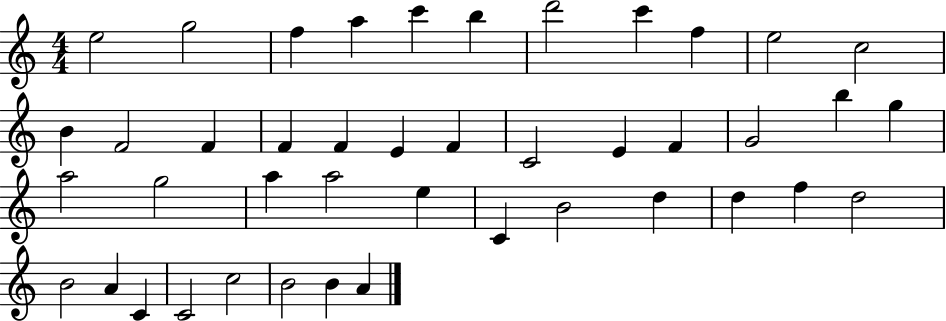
{
  \clef treble
  \numericTimeSignature
  \time 4/4
  \key c \major
  e''2 g''2 | f''4 a''4 c'''4 b''4 | d'''2 c'''4 f''4 | e''2 c''2 | \break b'4 f'2 f'4 | f'4 f'4 e'4 f'4 | c'2 e'4 f'4 | g'2 b''4 g''4 | \break a''2 g''2 | a''4 a''2 e''4 | c'4 b'2 d''4 | d''4 f''4 d''2 | \break b'2 a'4 c'4 | c'2 c''2 | b'2 b'4 a'4 | \bar "|."
}